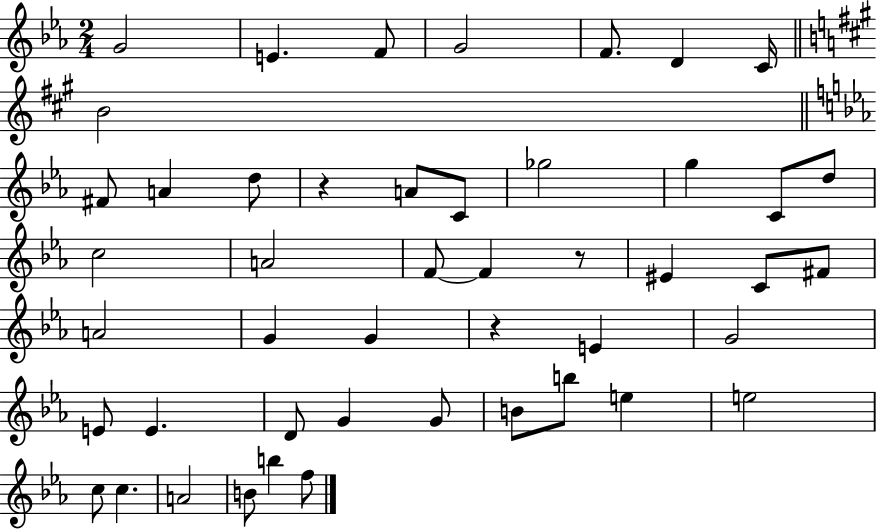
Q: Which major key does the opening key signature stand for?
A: Eb major